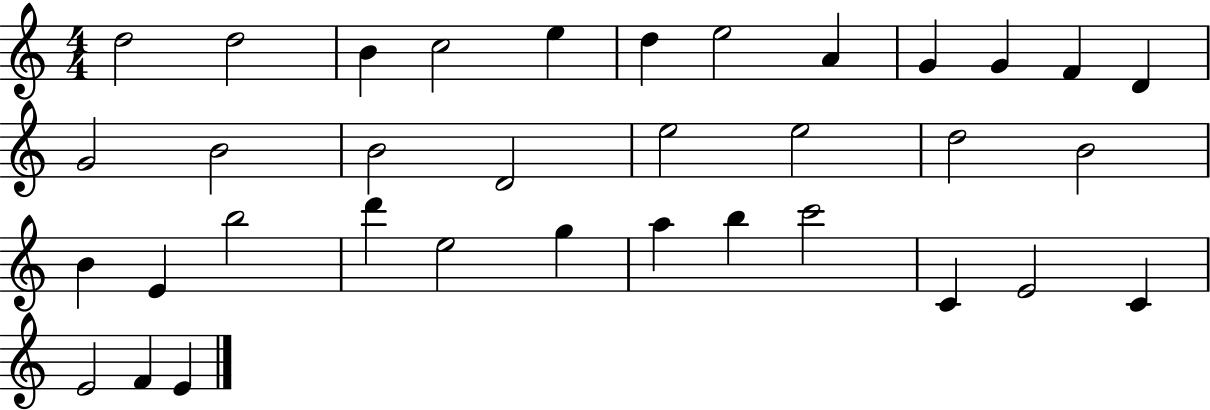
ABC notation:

X:1
T:
M:4/4
L:1/8
K:C
d4 d4 | B2 c4 e2 | d2 e4 A2 | G2 G2 F2 D2 |
G4 B4 | B4 D4 | e4 e4 | d4 B4 |
B2 E2 b4 | d'2 e4 g2 | a2 b2 c'4 | C2 E4 C2 |
E4 F2 E2 |]